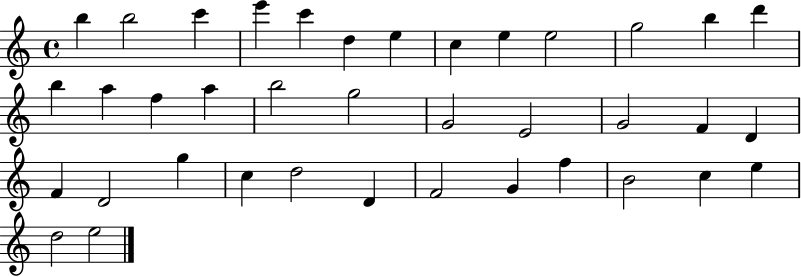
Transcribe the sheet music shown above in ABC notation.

X:1
T:
M:C
L:1/8
K:C
b2 b4 c'2 | e'2 c'2 d2 e2 | c2 e2 e4 | g4 b2 d'2 |
b2 a2 f2 a2 | b4 g4 | G4 E4 | G4 F2 D2 |
F2 D4 g2 | c2 d4 D2 | F4 G2 f2 | B4 c2 e2 |
d4 e4 |]